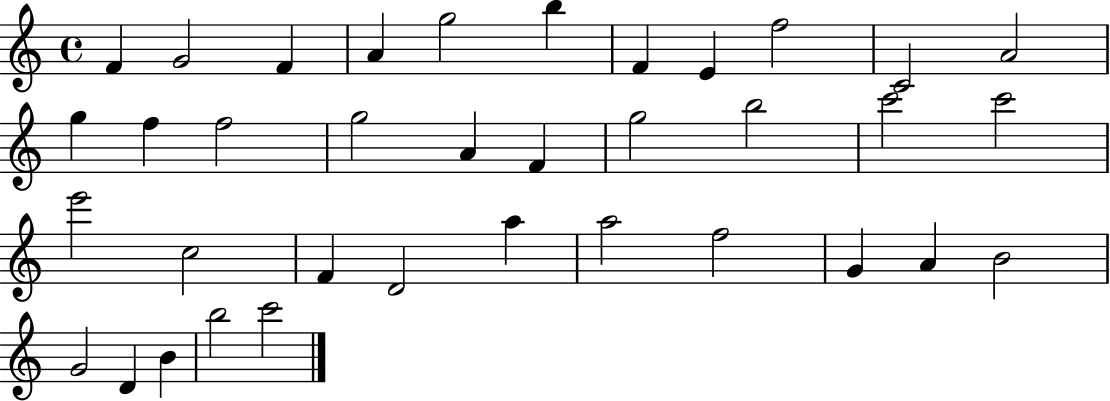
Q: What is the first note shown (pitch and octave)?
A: F4